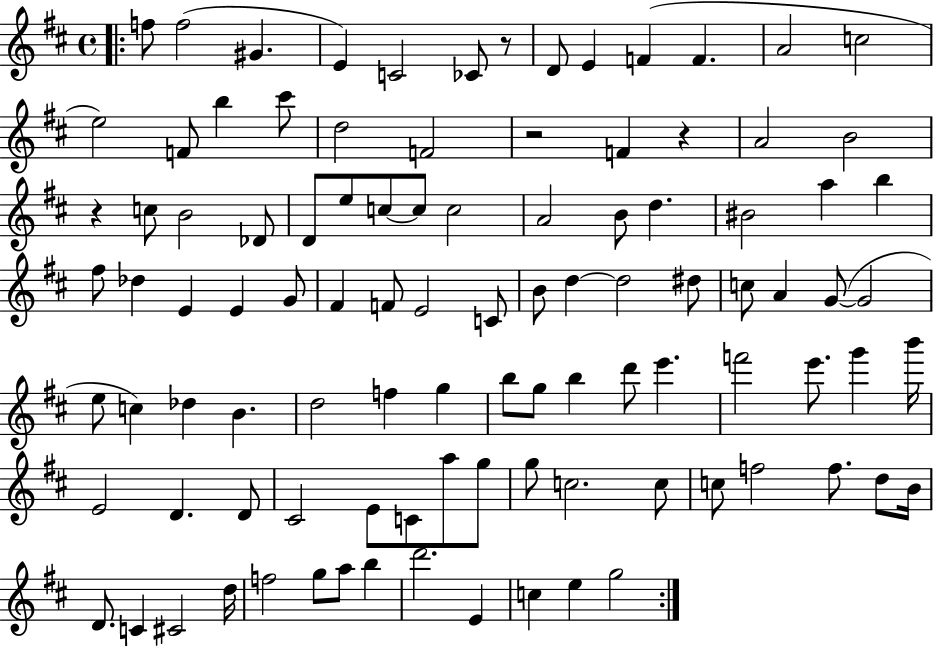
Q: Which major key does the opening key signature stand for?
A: D major